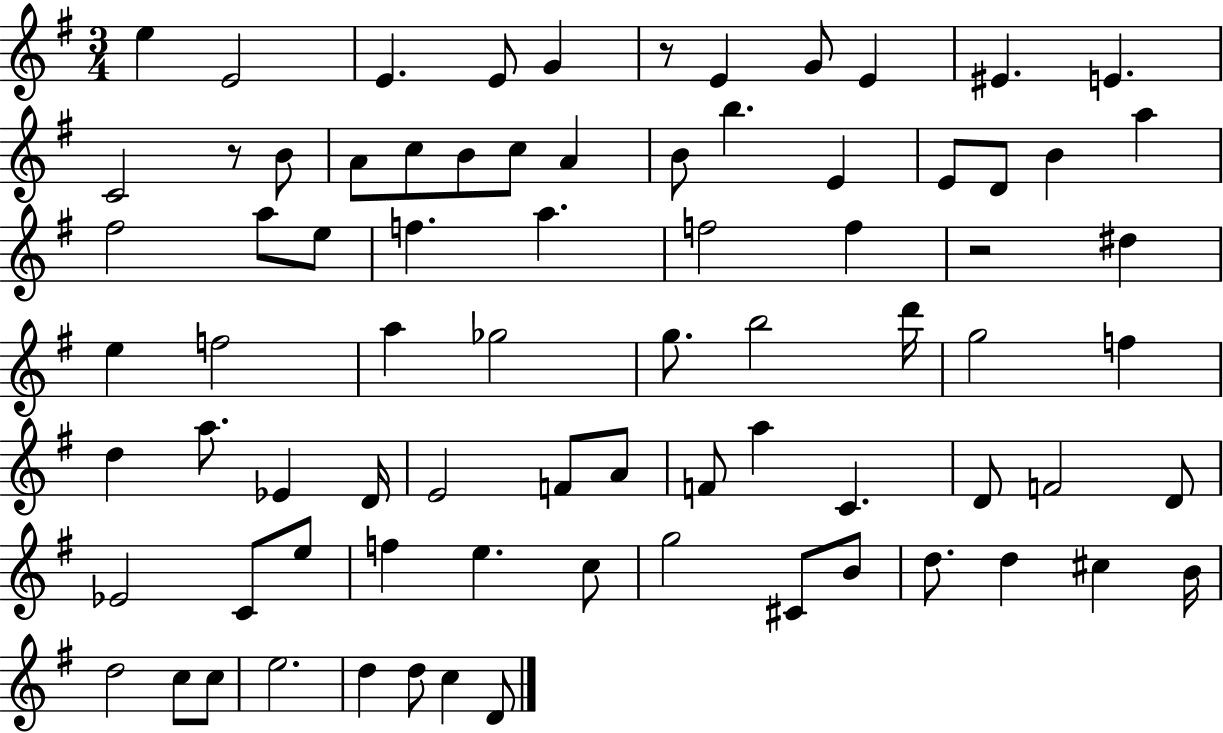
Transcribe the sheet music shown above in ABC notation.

X:1
T:
M:3/4
L:1/8
K:G
e2 E4 | E3 E G2 | z E2 G E2 | ^E3 =E3 |
C4 z B | A c B c A2 | B b3 E2 | E D B2 a2 |
f4 a e | =f3 a3 | =f4 =f2 | z4 ^d2 |
e2 =f4 | a2 _g4 | g3/2 b4 d'/2 | g4 =f2 |
d2 a3/2 _E2 D/2 | E4 =F A | =F a2 C3 | D =F4 D |
_E4 C =e | =f2 e3 c | g4 ^C B | d3/2 d2 ^c2 B/2 |
d4 c c | e6 | d2 d c2 D |]